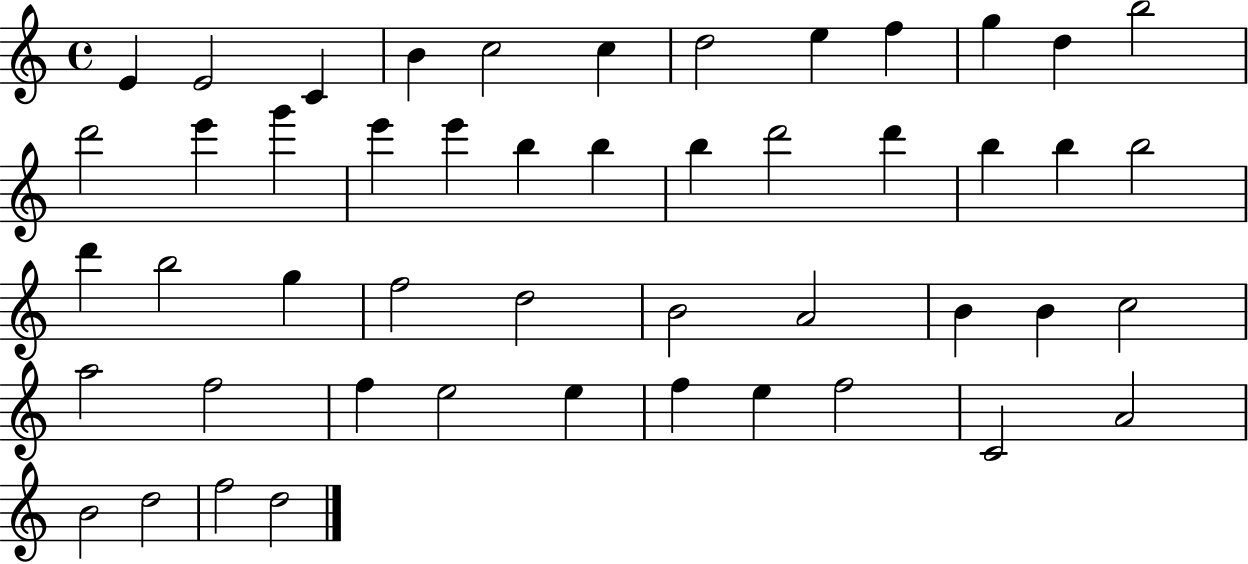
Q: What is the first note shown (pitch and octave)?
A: E4